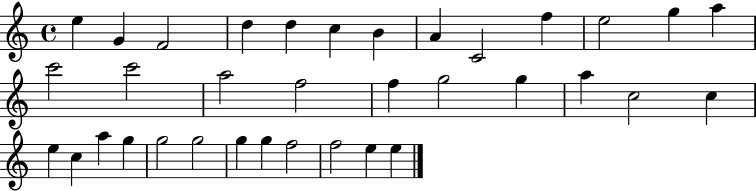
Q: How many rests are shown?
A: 0